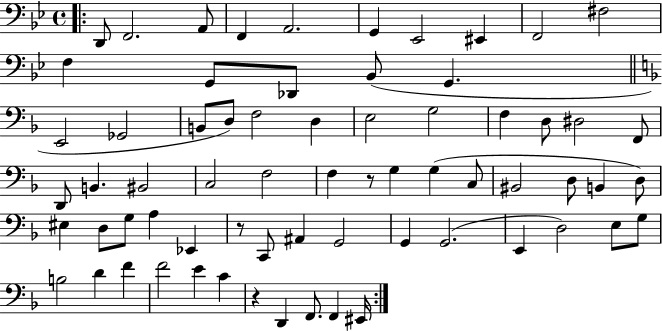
D2/e F2/h. A2/e F2/q A2/h. G2/q Eb2/h E#2/q F2/h F#3/h F3/q G2/e Db2/e Bb2/e G2/q. E2/h Gb2/h B2/e D3/e F3/h D3/q E3/h G3/h F3/q D3/e D#3/h F2/e D2/e B2/q. B#2/h C3/h F3/h F3/q R/e G3/q G3/q C3/e B#2/h D3/e B2/q D3/e E#3/q D3/e G3/e A3/q Eb2/q R/e C2/e A#2/q G2/h G2/q G2/h. E2/q D3/h E3/e G3/e B3/h D4/q F4/q F4/h E4/q C4/q R/q D2/q F2/e. F2/q E#2/s